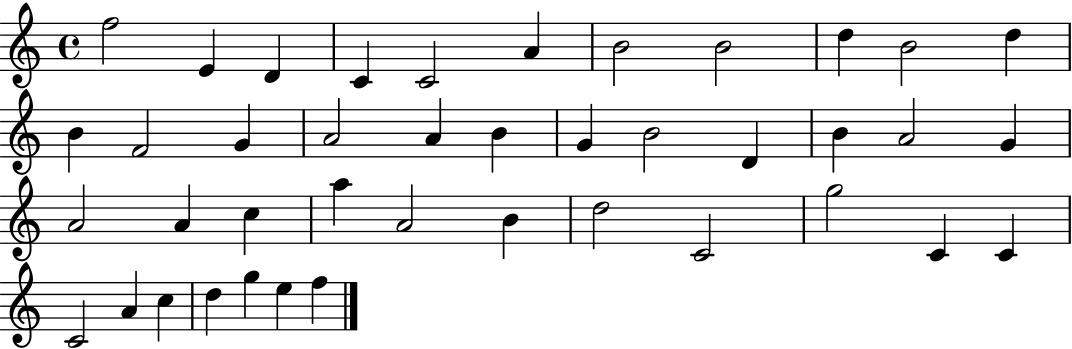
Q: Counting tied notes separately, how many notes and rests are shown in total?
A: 41